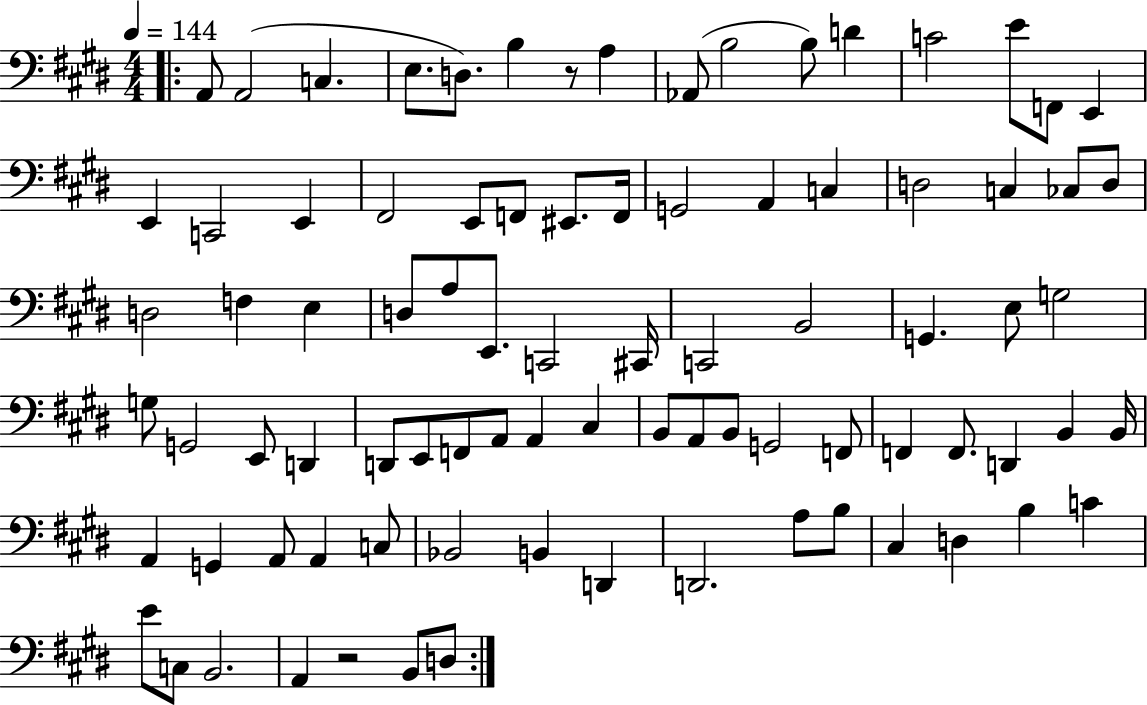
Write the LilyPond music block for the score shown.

{
  \clef bass
  \numericTimeSignature
  \time 4/4
  \key e \major
  \tempo 4 = 144
  \repeat volta 2 { \bar ".|:" a,8 a,2( c4. | e8. d8.) b4 r8 a4 | aes,8( b2 b8) d'4 | c'2 e'8 f,8 e,4 | \break e,4 c,2 e,4 | fis,2 e,8 f,8 eis,8. f,16 | g,2 a,4 c4 | d2 c4 ces8 d8 | \break d2 f4 e4 | d8 a8 e,8. c,2 cis,16 | c,2 b,2 | g,4. e8 g2 | \break g8 g,2 e,8 d,4 | d,8 e,8 f,8 a,8 a,4 cis4 | b,8 a,8 b,8 g,2 f,8 | f,4 f,8. d,4 b,4 b,16 | \break a,4 g,4 a,8 a,4 c8 | bes,2 b,4 d,4 | d,2. a8 b8 | cis4 d4 b4 c'4 | \break e'8 c8 b,2. | a,4 r2 b,8 d8 | }
}